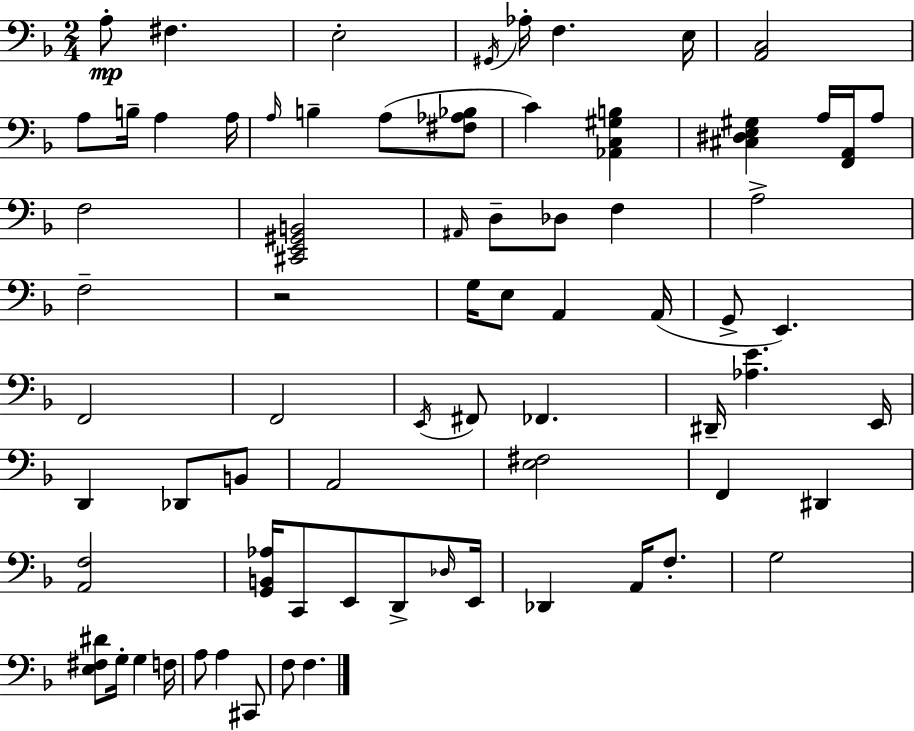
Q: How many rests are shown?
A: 1